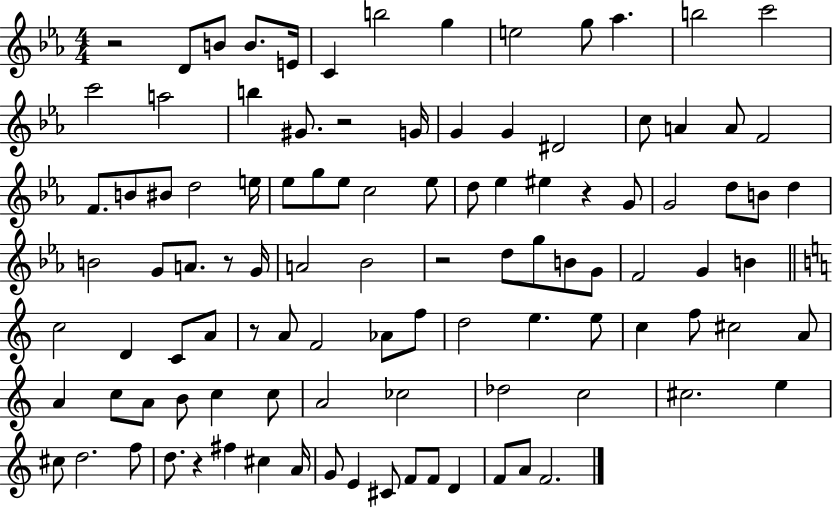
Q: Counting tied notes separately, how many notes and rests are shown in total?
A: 105